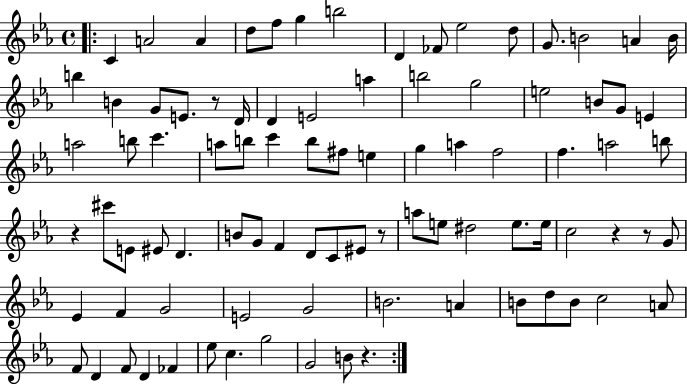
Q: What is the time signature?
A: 4/4